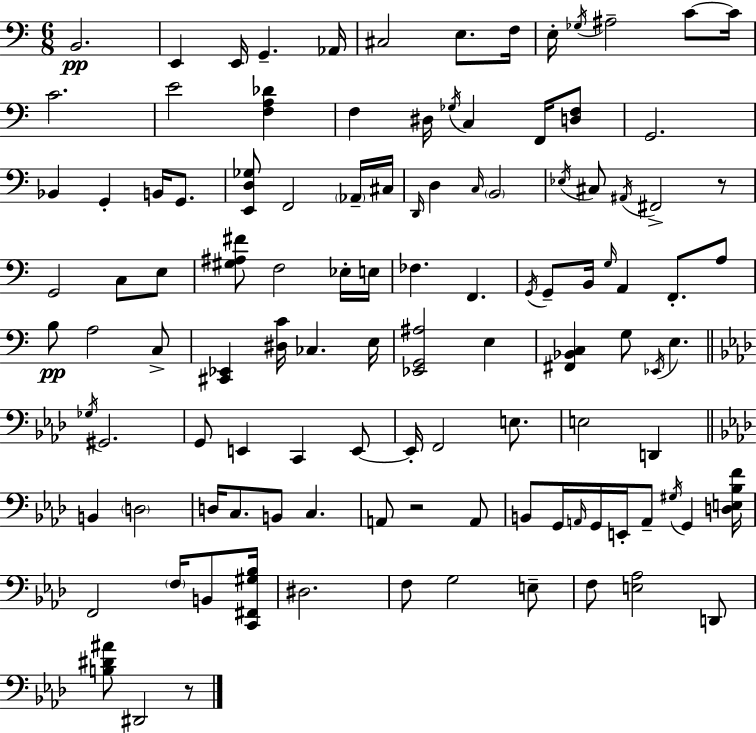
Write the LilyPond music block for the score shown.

{
  \clef bass
  \numericTimeSignature
  \time 6/8
  \key c \major
  b,2.\pp | e,4 e,16 g,4.-- aes,16 | cis2 e8. f16 | e16-. \acciaccatura { ges16 } ais2-- c'8~ c'16 | \break c'2. | e'2 <f a des'>4 | f4 dis16 \acciaccatura { ges16 } c4 f,16 <d f>8 | g,2. | \break bes,4 g,4-. b,16 g,8. | <e, d ges>8 f,2 \parenthesize aes,16-- cis16 | \grace { d,16 } d4 \grace { c16 } \parenthesize b,2 | \acciaccatura { ees16 } cis8 \acciaccatura { ais,16 } fis,2-> r8 | \break g,2 c8 e8 | <gis ais fis'>8 f2 ees16-. e16 | fes4. f,4. | \acciaccatura { g,16 } g,8-- b,16 \grace { g16 } a,4 f,8.-. a8 | \break b8\pp a2 c8-> | <cis, ees,>4 <dis c'>16 ces4. e16 | <ees, g, ais>2 e4 | <fis, bes, c>4 g8 \acciaccatura { ees,16 } e4. | \break \bar "||" \break \key aes \major \acciaccatura { ges16 } gis,2. | g,8 e,4 c,4 e,8~ | e,16-. f,2 e8. | e2 d,4 | \break \bar "||" \break \key aes \major b,4 \parenthesize d2 | d16 c8. b,8 c4. | a,8 r2 a,8 | b,8 g,16 \grace { a,16 } g,16 e,16-. a,8-- \acciaccatura { gis16 } g,4 <d e bes f'>16 | \break f,2 \parenthesize f16 b,8 <c, fis, gis bes>16 | dis2. | f8 g2 e8-- | f8 <e aes>2 d,8 | \break <b dis' ais'>8 dis,2 r8 | \bar "|."
}